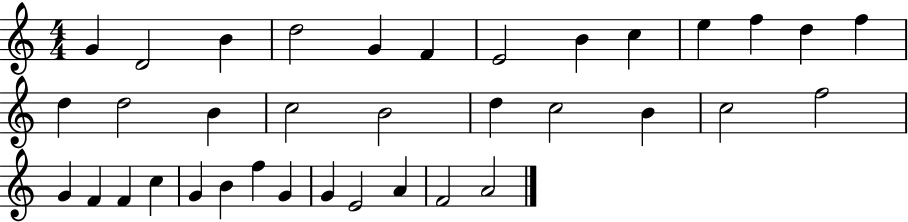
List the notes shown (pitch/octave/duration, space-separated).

G4/q D4/h B4/q D5/h G4/q F4/q E4/h B4/q C5/q E5/q F5/q D5/q F5/q D5/q D5/h B4/q C5/h B4/h D5/q C5/h B4/q C5/h F5/h G4/q F4/q F4/q C5/q G4/q B4/q F5/q G4/q G4/q E4/h A4/q F4/h A4/h